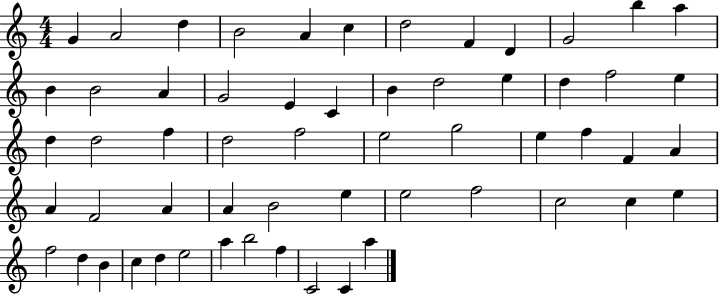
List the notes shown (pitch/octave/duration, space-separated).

G4/q A4/h D5/q B4/h A4/q C5/q D5/h F4/q D4/q G4/h B5/q A5/q B4/q B4/h A4/q G4/h E4/q C4/q B4/q D5/h E5/q D5/q F5/h E5/q D5/q D5/h F5/q D5/h F5/h E5/h G5/h E5/q F5/q F4/q A4/q A4/q F4/h A4/q A4/q B4/h E5/q E5/h F5/h C5/h C5/q E5/q F5/h D5/q B4/q C5/q D5/q E5/h A5/q B5/h F5/q C4/h C4/q A5/q